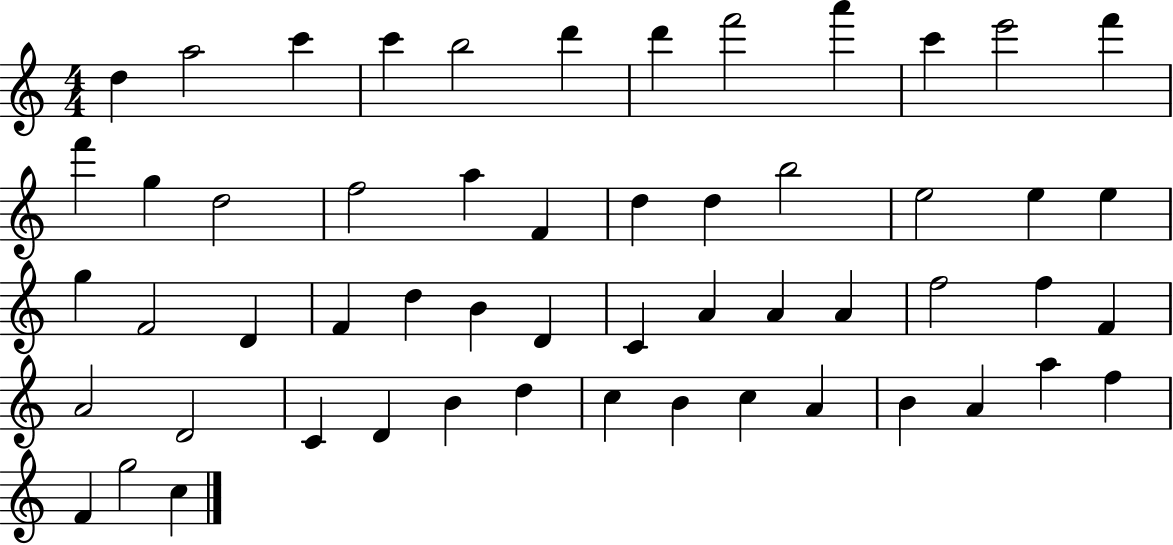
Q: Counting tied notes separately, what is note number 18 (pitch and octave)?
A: F4